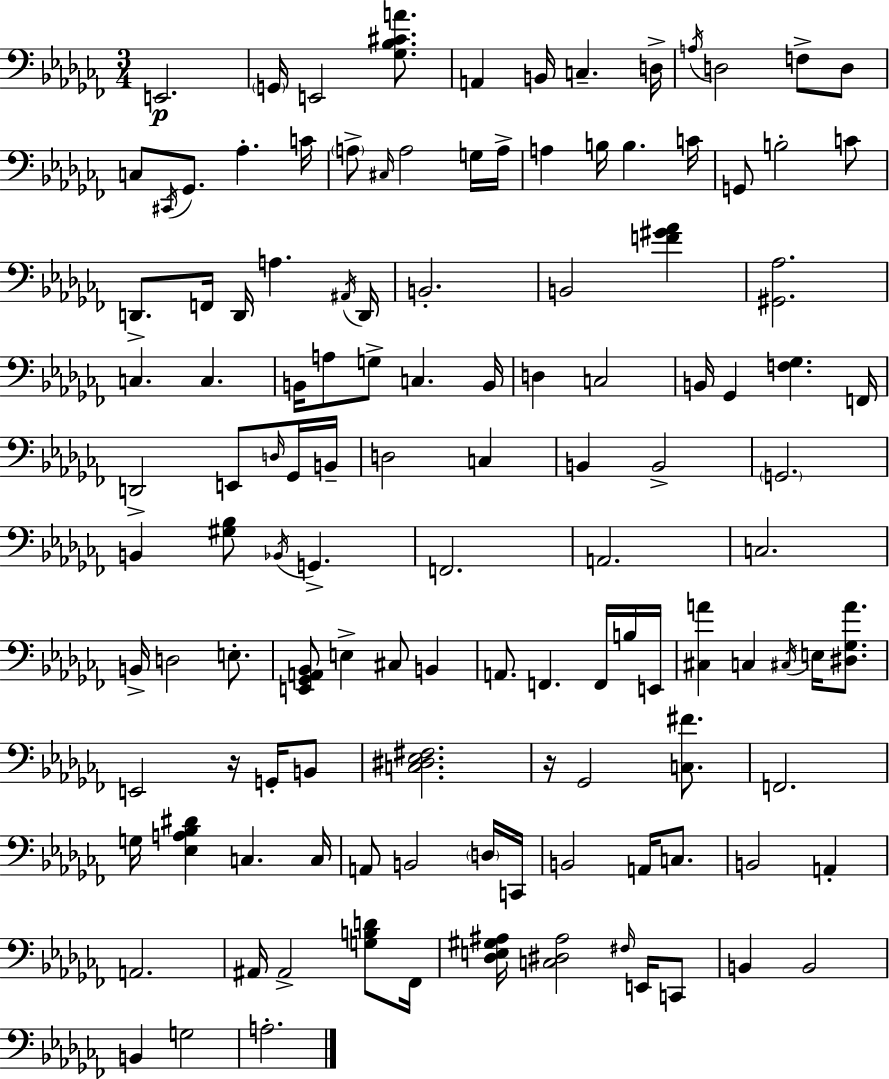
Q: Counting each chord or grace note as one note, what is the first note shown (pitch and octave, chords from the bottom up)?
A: E2